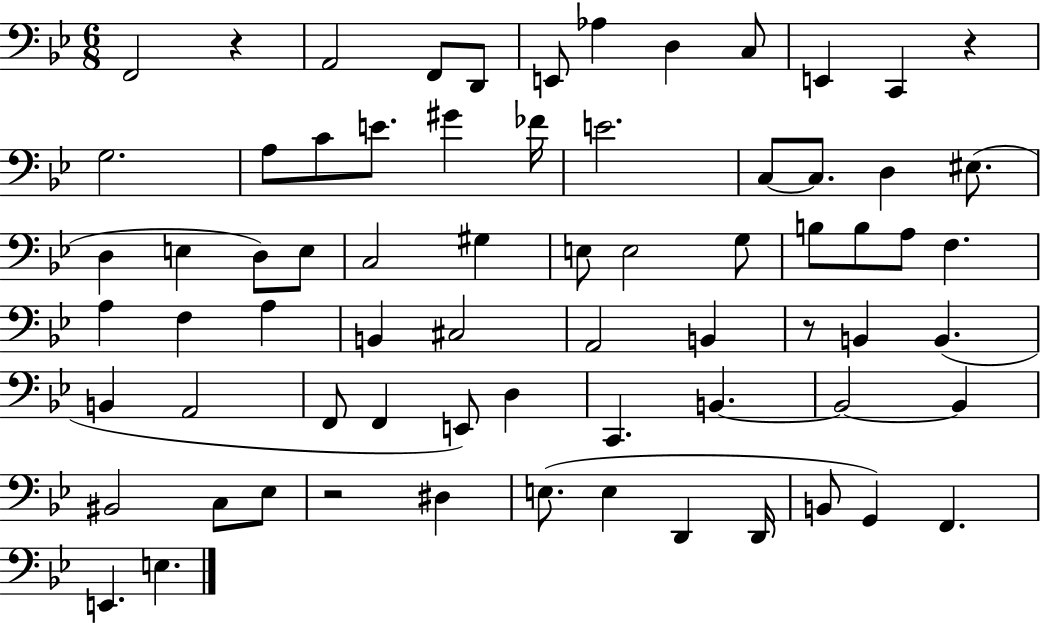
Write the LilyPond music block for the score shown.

{
  \clef bass
  \numericTimeSignature
  \time 6/8
  \key bes \major
  f,2 r4 | a,2 f,8 d,8 | e,8 aes4 d4 c8 | e,4 c,4 r4 | \break g2. | a8 c'8 e'8. gis'4 fes'16 | e'2. | c8~ c8. d4 eis8.( | \break d4 e4 d8) e8 | c2 gis4 | e8 e2 g8 | b8 b8 a8 f4. | \break a4 f4 a4 | b,4 cis2 | a,2 b,4 | r8 b,4 b,4.( | \break b,4 a,2 | f,8 f,4 e,8) d4 | c,4. b,4.~ | b,2~ b,4 | \break bis,2 c8 ees8 | r2 dis4 | e8.( e4 d,4 d,16 | b,8 g,4) f,4. | \break e,4. e4. | \bar "|."
}